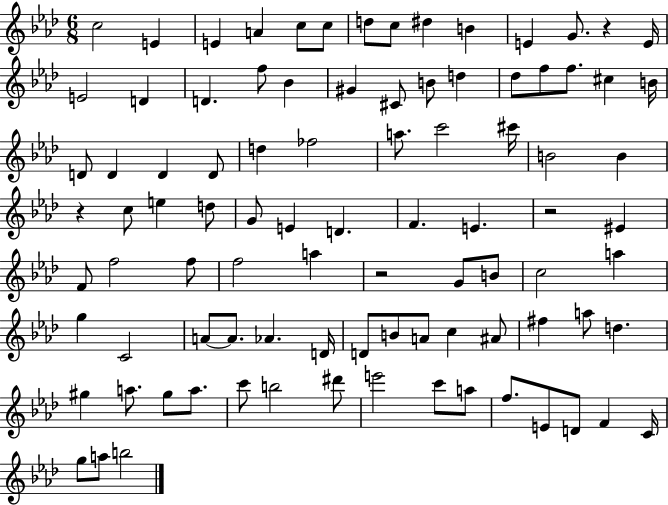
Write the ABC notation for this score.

X:1
T:
M:6/8
L:1/8
K:Ab
c4 =E2 | =E2 =A2 c c | =d c ^d2 =B2 | =E2 G3/2 z2 =E/2 |
=E4 =D2 | =D3 f B2 | ^G2 ^C =B =d2 | d f f3/2 ^c2 =B/2 |
=D =D2 =D2 =D | =d2 _f4 | =a3/2 c'4 ^c'/2 | =B4 =B2 |
z2 c =e2 =d | G =E2 =D3 | F3 =E3 | z4 ^E2 |
F f4 f | f4 =a2 | z4 G =B | c4 =a2 |
g2 C4 | =A- =A3/2 _A3 =D/2 | =D =B =A c2 ^A | ^f2 =a =d3 |
^g2 =a3/2 ^g =a3/2 | c' =b4 ^d' | =e'4 c' =a | f3/2 =E =D F2 C/2 |
g =a =b4 |]